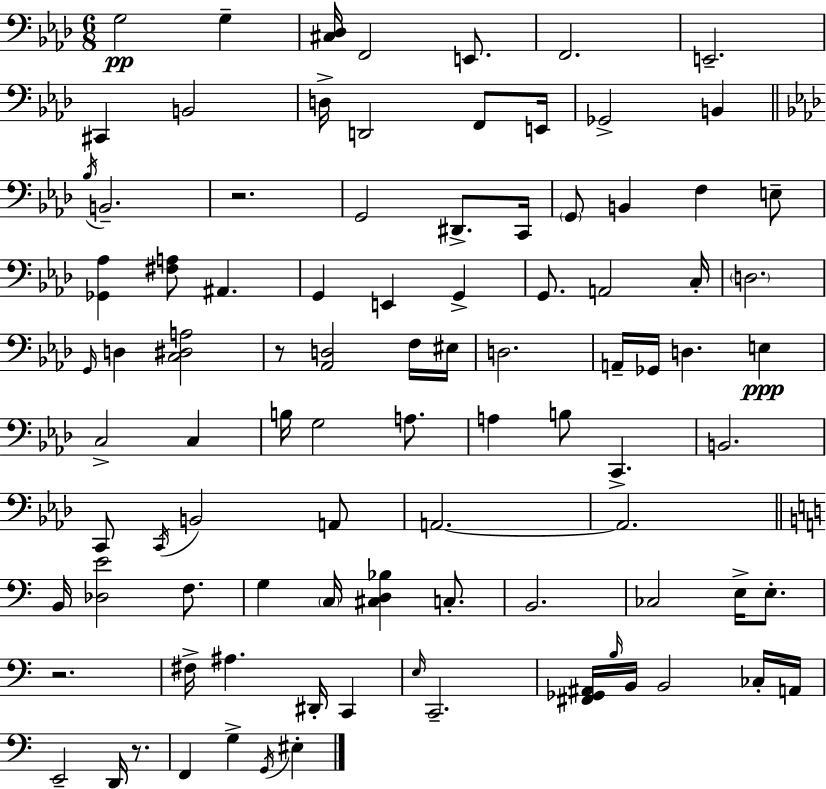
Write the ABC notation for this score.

X:1
T:
M:6/8
L:1/8
K:Ab clef=bass
!pp!G,4 !tenuto!G,2 | [^C,D,]/2 F,,4 =E,,3/2 | F,,6 | !tenuto!=E,,6 |
^C,,2 =B,,4 | !accent!=D,/2 =D,,4 F,, =E,,/2 | !accent!_G,,4 =B,,2 ||
K:Fm clef=bass
{/B,/2} !tenuto!=B,,6 | z6 | G,,4 !accent!^D,,3/2 C,,/2 | G,, =B,,2 F,2 !tenuto!=E, |
[_G,,A,]2 [^F,=A,] ^A,,3 | G,,2 =E,,2 !accent!G,,2 | G,,3/2 =A,,4 .C,/2 | =D,6 |
{G,,/2} =D,2 [C,^D,=A,]4 | z [A,,=D,]4 F,/2 ^E,/2 | =D,6 | !tenuto!=A,,/2 _G,,/2 =D,3 !ppp!=E,2 |
!accent!C,4 C,2 | =B,/2 G,4 =A,3/2 | =A,2 =B, !accent!C,,3 | =B,,6 |
C,, {/C,,/2} =B,,4 =A,, | =A,,6- | =A,,6 ||
K:C clef=bass
B,,/2 [_D,E]4 F,3/2 | G,2 C,/2 [^C,D,_B,]2 .=C,3/2 | B,,6 | _C,4 !accent!E,/2 .E,3/2 |
z6 | !accent!^F,/2 ^A,3 .^D,,/2 C,,2 | {E,/2} !tenuto!C,,6 | [^F,,_G,,^A,,]/2 {B,/2} B,,/2 B,,4 ._C,/2 =A,,/2 |
!tenuto!E,,4 D,,/2 z3/2 | F,,2 !accent!G,2 {/G,,/2} .^E,2 |]